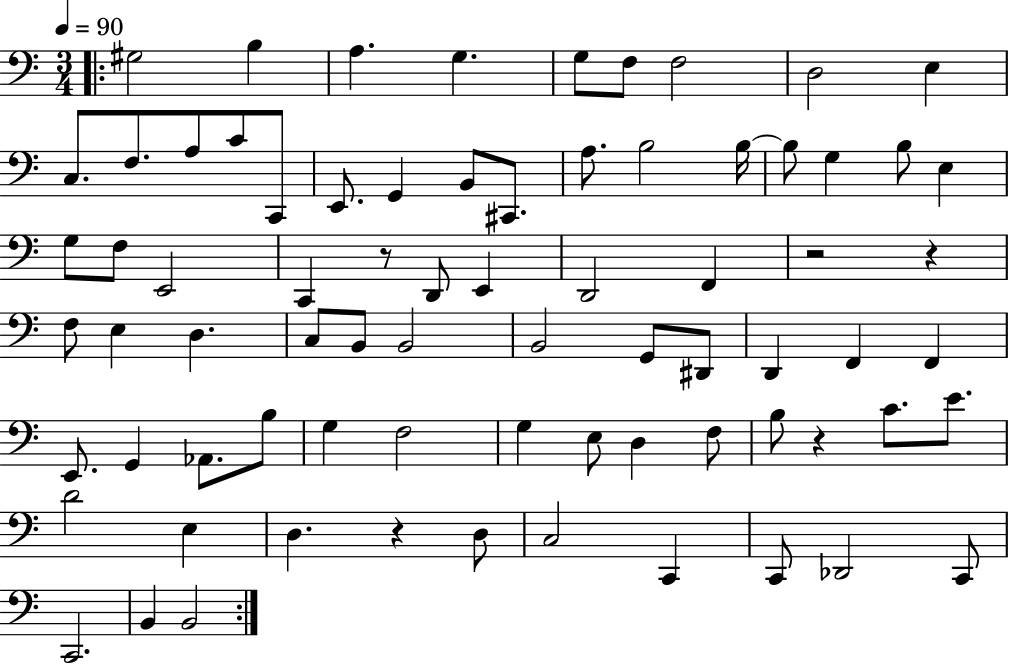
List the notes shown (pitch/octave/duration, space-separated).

G#3/h B3/q A3/q. G3/q. G3/e F3/e F3/h D3/h E3/q C3/e. F3/e. A3/e C4/e C2/e E2/e. G2/q B2/e C#2/e. A3/e. B3/h B3/s B3/e G3/q B3/e E3/q G3/e F3/e E2/h C2/q R/e D2/e E2/q D2/h F2/q R/h R/q F3/e E3/q D3/q. C3/e B2/e B2/h B2/h G2/e D#2/e D2/q F2/q F2/q E2/e. G2/q Ab2/e. B3/e G3/q F3/h G3/q E3/e D3/q F3/e B3/e R/q C4/e. E4/e. D4/h E3/q D3/q. R/q D3/e C3/h C2/q C2/e Db2/h C2/e C2/h. B2/q B2/h